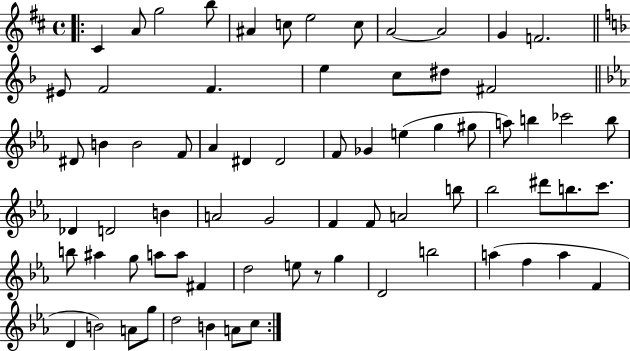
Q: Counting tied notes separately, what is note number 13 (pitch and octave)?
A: E#4